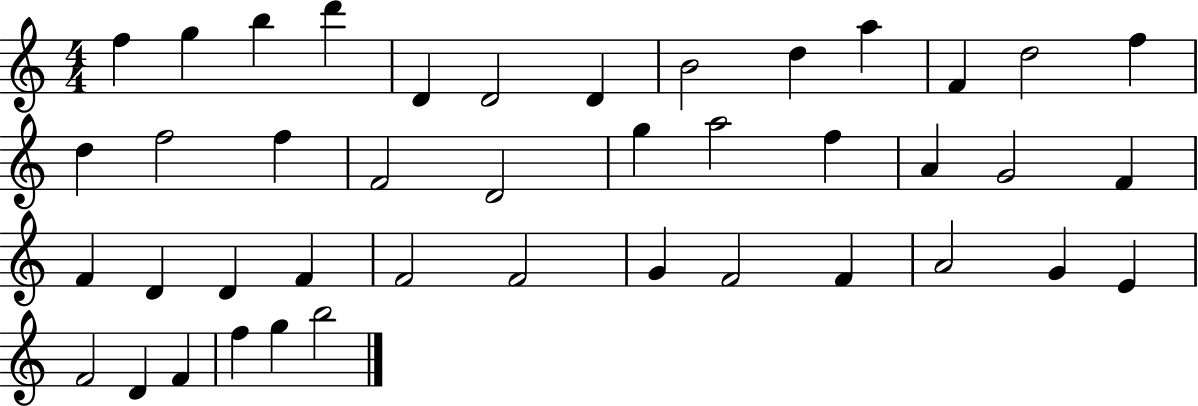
{
  \clef treble
  \numericTimeSignature
  \time 4/4
  \key c \major
  f''4 g''4 b''4 d'''4 | d'4 d'2 d'4 | b'2 d''4 a''4 | f'4 d''2 f''4 | \break d''4 f''2 f''4 | f'2 d'2 | g''4 a''2 f''4 | a'4 g'2 f'4 | \break f'4 d'4 d'4 f'4 | f'2 f'2 | g'4 f'2 f'4 | a'2 g'4 e'4 | \break f'2 d'4 f'4 | f''4 g''4 b''2 | \bar "|."
}